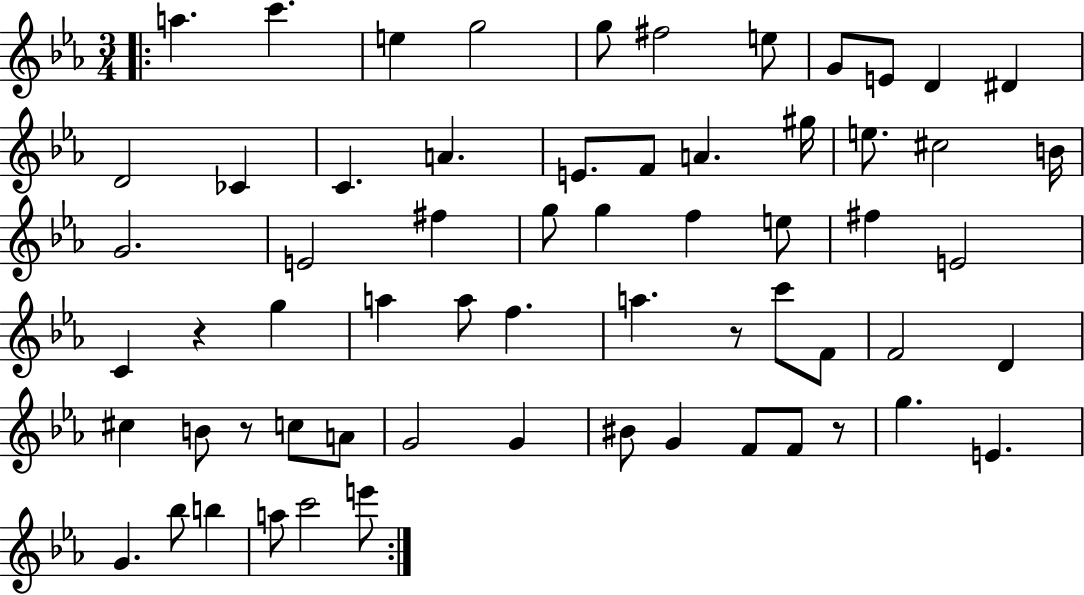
A5/q. C6/q. E5/q G5/h G5/e F#5/h E5/e G4/e E4/e D4/q D#4/q D4/h Cb4/q C4/q. A4/q. E4/e. F4/e A4/q. G#5/s E5/e. C#5/h B4/s G4/h. E4/h F#5/q G5/e G5/q F5/q E5/e F#5/q E4/h C4/q R/q G5/q A5/q A5/e F5/q. A5/q. R/e C6/e F4/e F4/h D4/q C#5/q B4/e R/e C5/e A4/e G4/h G4/q B#4/e G4/q F4/e F4/e R/e G5/q. E4/q. G4/q. Bb5/e B5/q A5/e C6/h E6/e